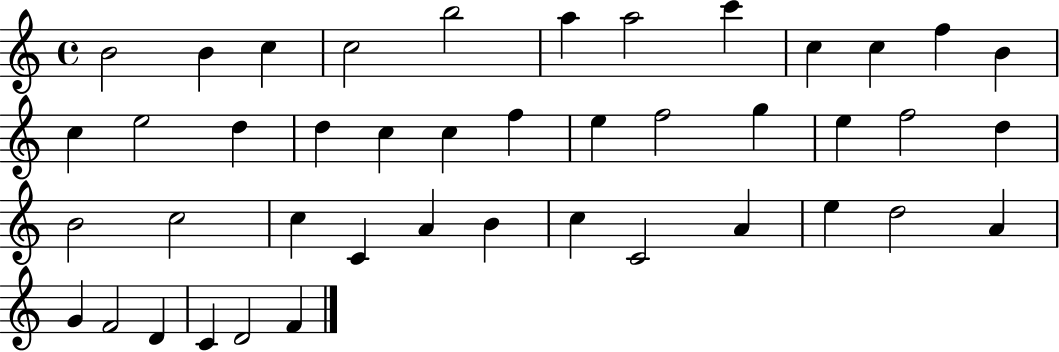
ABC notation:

X:1
T:
M:C
L:1/8
K:C
B4 B2 c2 | c4 b4 | a2 a4 c'2 | c2 c2 f2 B2 |
c2 e4 d2 | d2 c2 c2 f2 | e2 f4 g2 | e2 f4 d2 |
B4 c4 | c2 C2 A2 B2 | c2 C4 A2 | e2 d4 A2 |
G2 F4 D2 | C2 D4 F2 |]